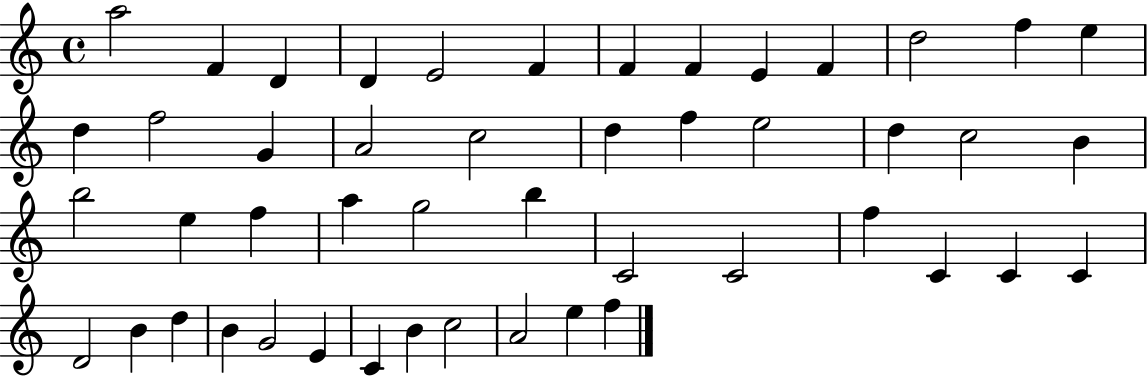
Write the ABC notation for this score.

X:1
T:
M:C
L:1/8
K:C
a4 F2 D2 | D2 E4 F2 | F2 F2 E2 F2 | d4 f2 e2 |
d2 f4 G2 | A4 c4 | d2 f2 e4 | d2 c4 B2 |
b4 e2 f2 | a2 g4 b2 | C4 C4 | f2 C2 C2 C2 |
D4 B2 d2 | B2 G4 E2 | C2 B2 c4 | A4 e2 f2 |]